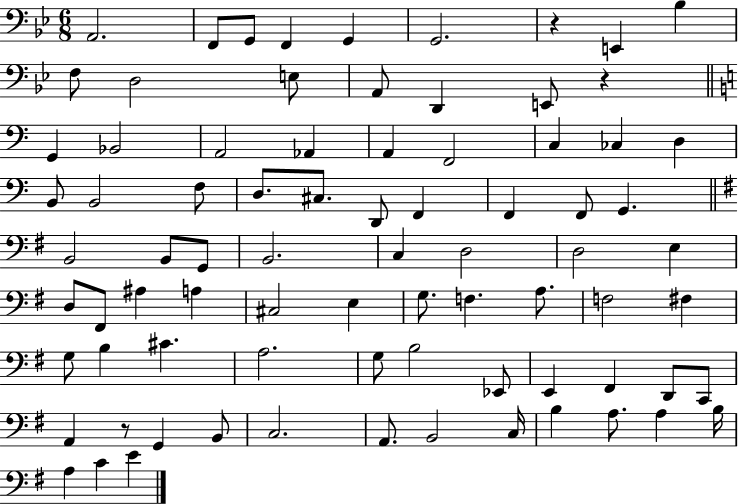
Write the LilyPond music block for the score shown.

{
  \clef bass
  \numericTimeSignature
  \time 6/8
  \key bes \major
  a,2. | f,8 g,8 f,4 g,4 | g,2. | r4 e,4 bes4 | \break f8 d2 e8 | a,8 d,4 e,8 r4 | \bar "||" \break \key c \major g,4 bes,2 | a,2 aes,4 | a,4 f,2 | c4 ces4 d4 | \break b,8 b,2 f8 | d8. cis8. d,8 f,4 | f,4 f,8 g,4. | \bar "||" \break \key g \major b,2 b,8 g,8 | b,2. | c4 d2 | d2 e4 | \break d8 fis,8 ais4 a4 | cis2 e4 | g8. f4. a8. | f2 fis4 | \break g8 b4 cis'4. | a2. | g8 b2 ees,8 | e,4 fis,4 d,8 c,8 | \break a,4 r8 g,4 b,8 | c2. | a,8. b,2 c16 | b4 a8. a4 b16 | \break a4 c'4 e'4 | \bar "|."
}